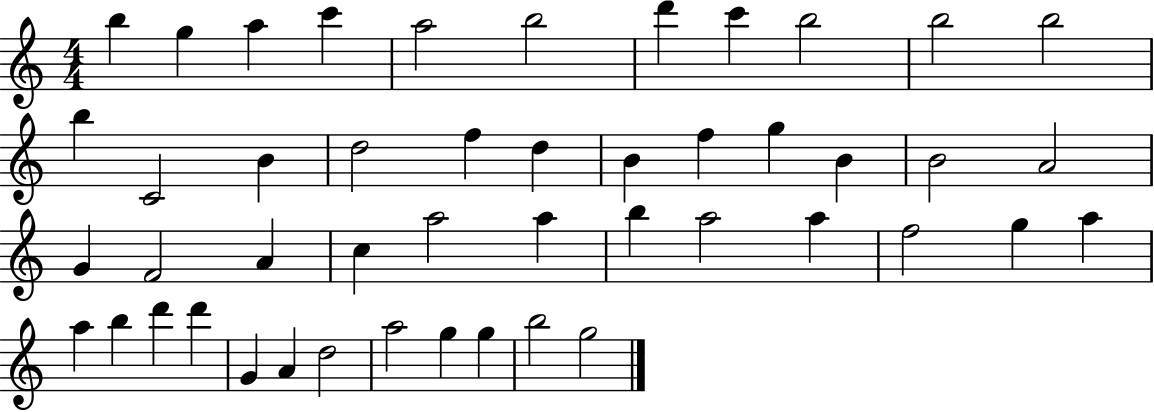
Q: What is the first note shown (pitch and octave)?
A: B5